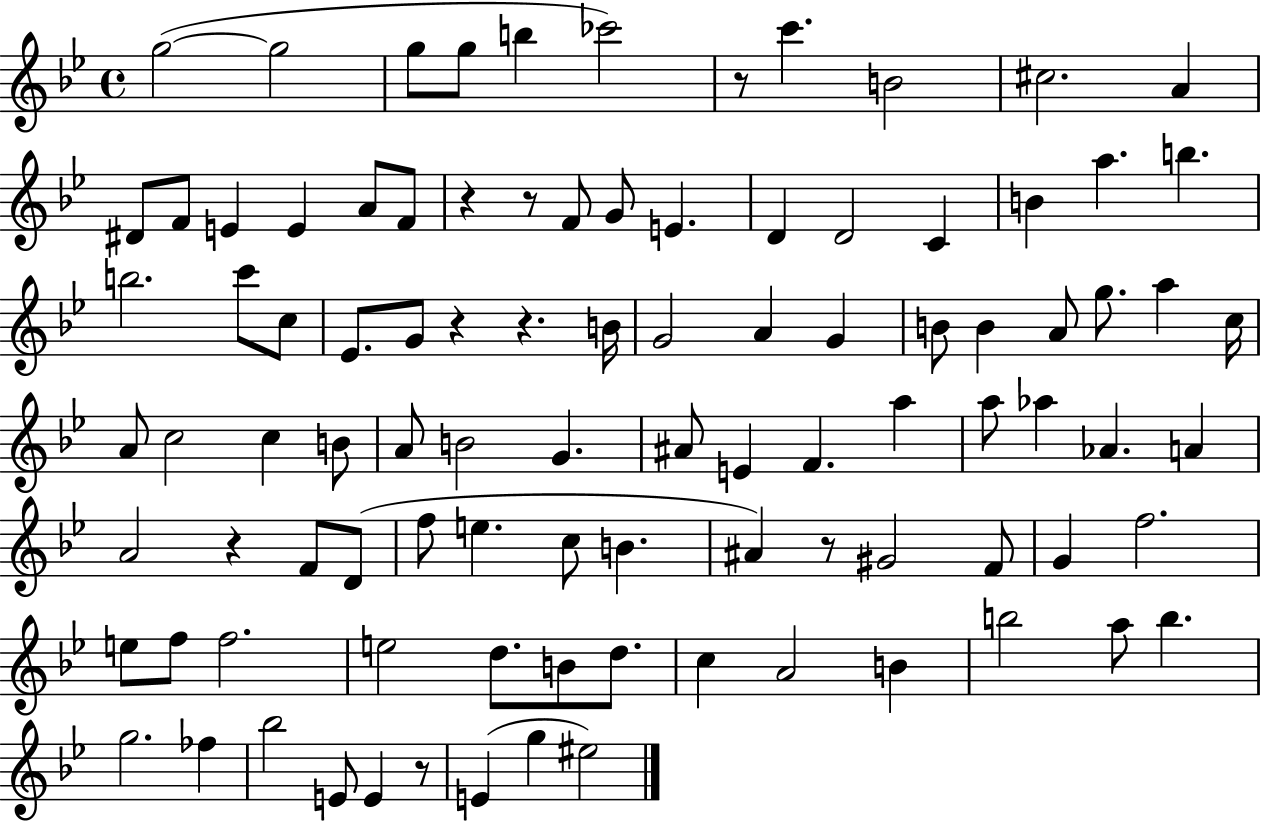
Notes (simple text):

G5/h G5/h G5/e G5/e B5/q Cb6/h R/e C6/q. B4/h C#5/h. A4/q D#4/e F4/e E4/q E4/q A4/e F4/e R/q R/e F4/e G4/e E4/q. D4/q D4/h C4/q B4/q A5/q. B5/q. B5/h. C6/e C5/e Eb4/e. G4/e R/q R/q. B4/s G4/h A4/q G4/q B4/e B4/q A4/e G5/e. A5/q C5/s A4/e C5/h C5/q B4/e A4/e B4/h G4/q. A#4/e E4/q F4/q. A5/q A5/e Ab5/q Ab4/q. A4/q A4/h R/q F4/e D4/e F5/e E5/q. C5/e B4/q. A#4/q R/e G#4/h F4/e G4/q F5/h. E5/e F5/e F5/h. E5/h D5/e. B4/e D5/e. C5/q A4/h B4/q B5/h A5/e B5/q. G5/h. Fb5/q Bb5/h E4/e E4/q R/e E4/q G5/q E#5/h